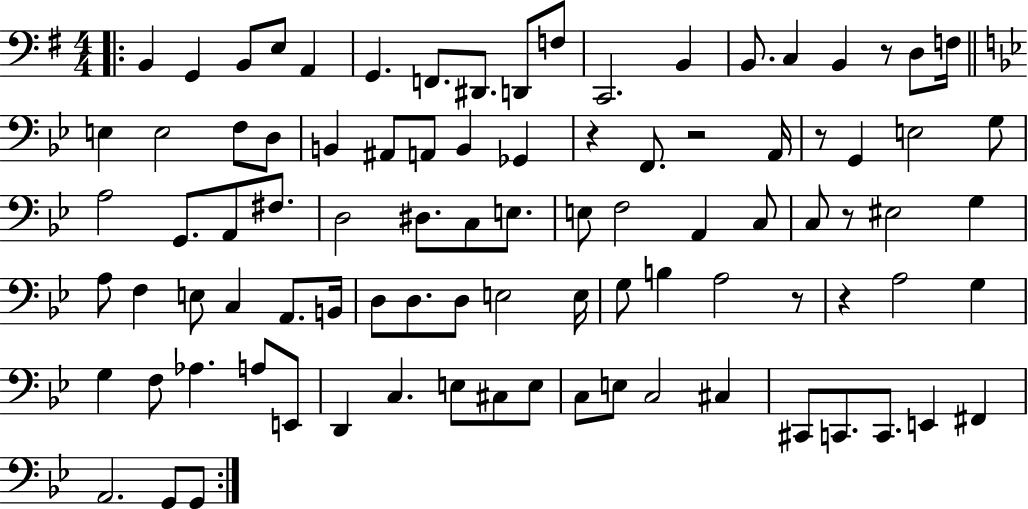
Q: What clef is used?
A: bass